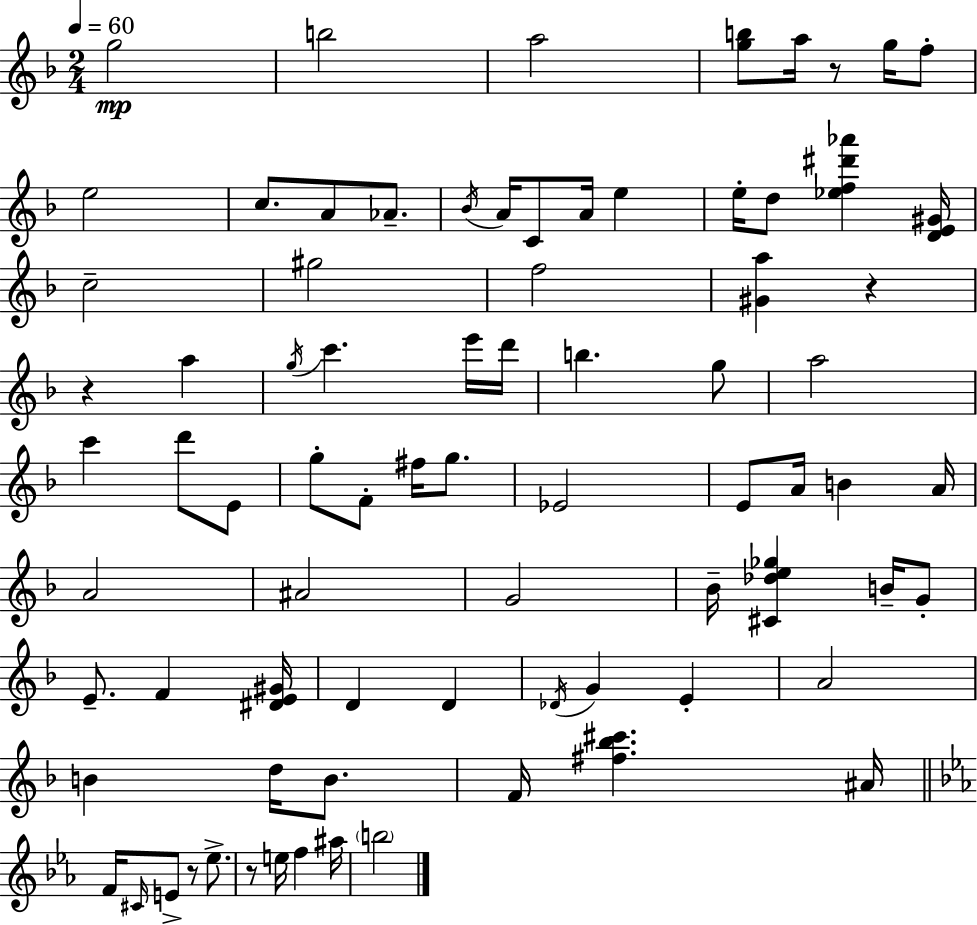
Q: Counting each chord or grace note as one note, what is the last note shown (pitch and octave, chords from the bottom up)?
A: B5